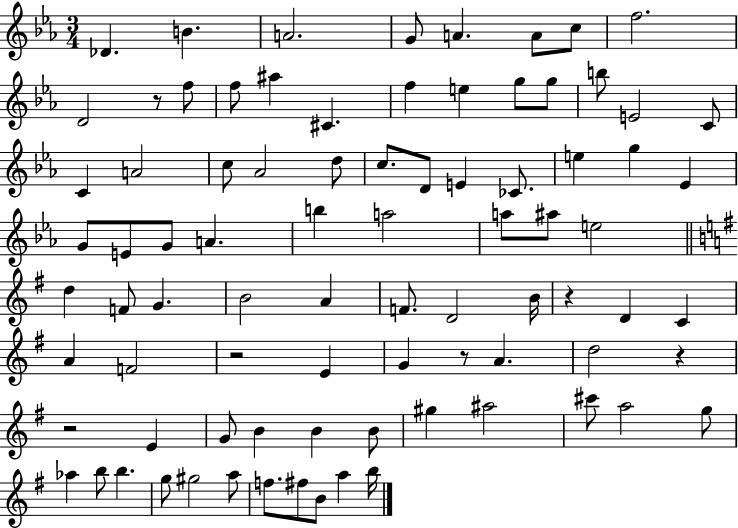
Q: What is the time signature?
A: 3/4